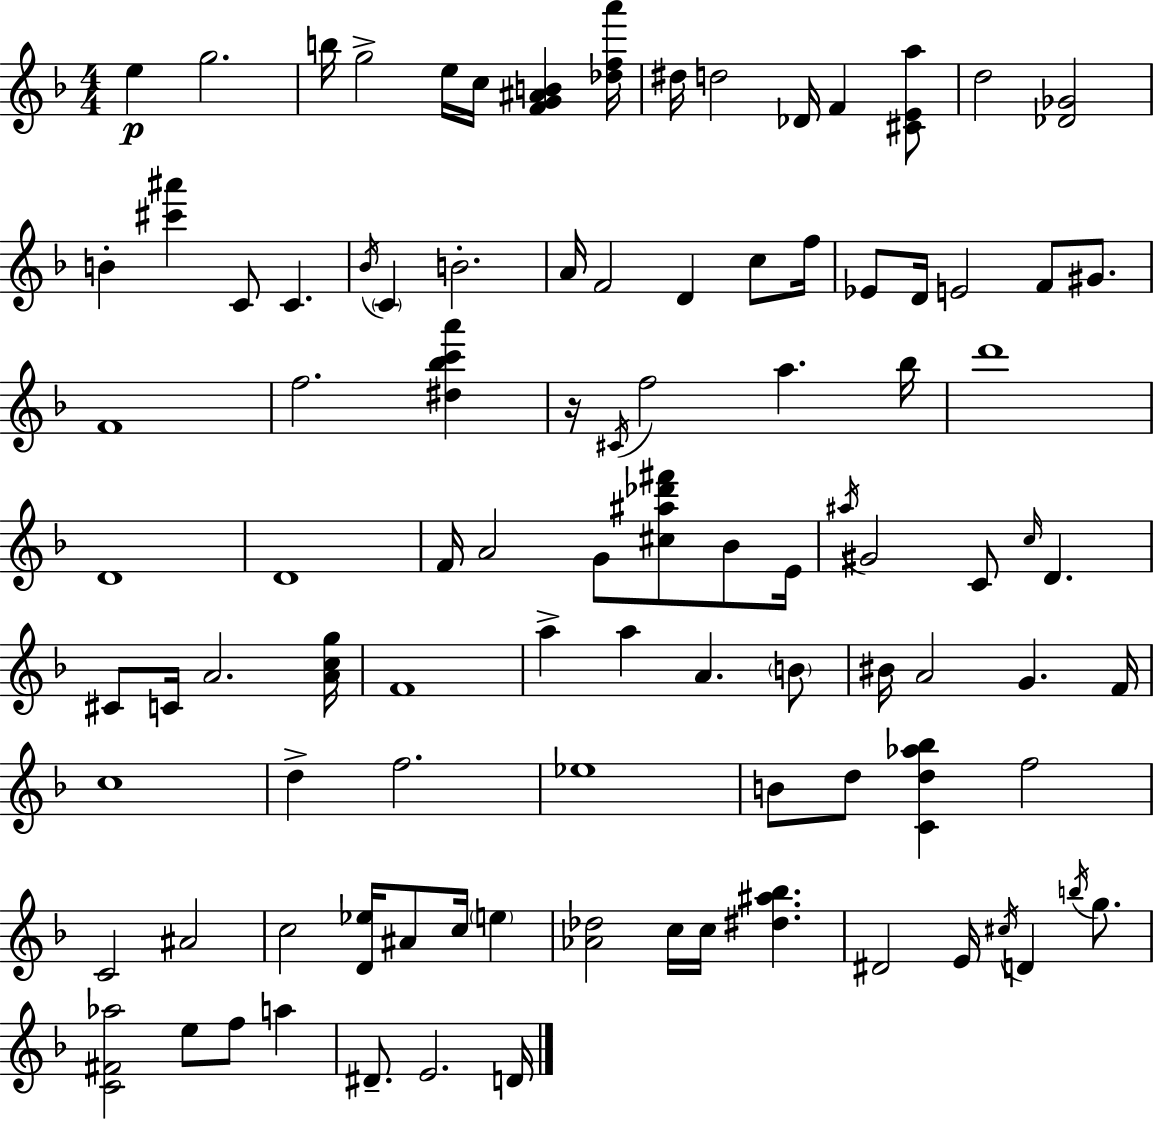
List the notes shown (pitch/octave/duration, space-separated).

E5/q G5/h. B5/s G5/h E5/s C5/s [F4,G4,A#4,B4]/q [Db5,F5,A6]/s D#5/s D5/h Db4/s F4/q [C#4,E4,A5]/e D5/h [Db4,Gb4]/h B4/q [C#6,A#6]/q C4/e C4/q. {Bb4/s} C4/q B4/h. A4/s F4/h D4/q C5/e F5/s Eb4/e D4/s E4/h F4/e G#4/e. F4/w F5/h. [D#5,Bb5,C6,A6]/q R/s {C#4/s} F5/h A5/q. Bb5/s D6/w D4/w D4/w F4/s A4/h G4/e [C#5,A#5,Db6,F#6]/e Bb4/e E4/s {A#5/s} G#4/h C4/e {C5/s} D4/q. C#4/e C4/s A4/h. [A4,C5,G5]/s F4/w A5/q A5/q A4/q. B4/e B#4/s A4/h G4/q. F4/s C5/w D5/q F5/h. Eb5/w B4/e D5/e [C4,D5,Ab5,Bb5]/q F5/h C4/h A#4/h C5/h [D4,Eb5]/s A#4/e C5/s E5/q [Ab4,Db5]/h C5/s C5/s [D#5,A#5,Bb5]/q. D#4/h E4/s {C#5/s} D4/q {B5/s} G5/e. [C4,F#4,Ab5]/h E5/e F5/e A5/q D#4/e. E4/h. D4/s